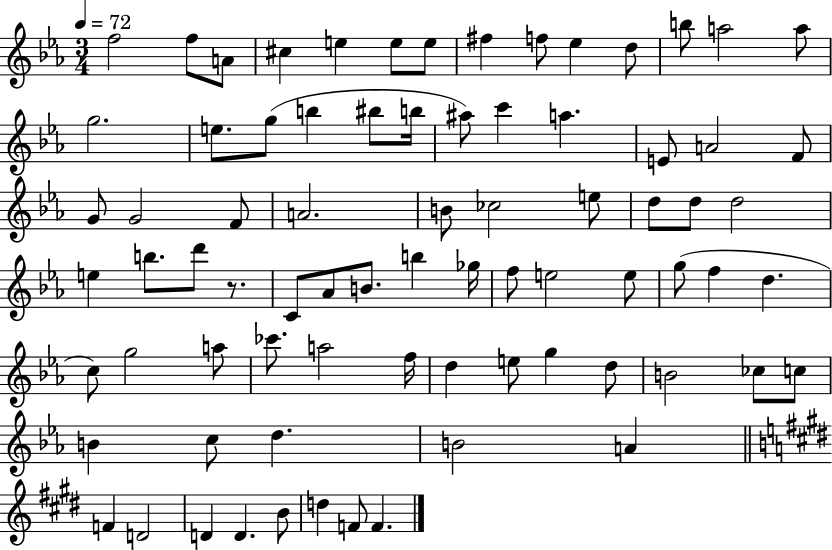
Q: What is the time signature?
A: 3/4